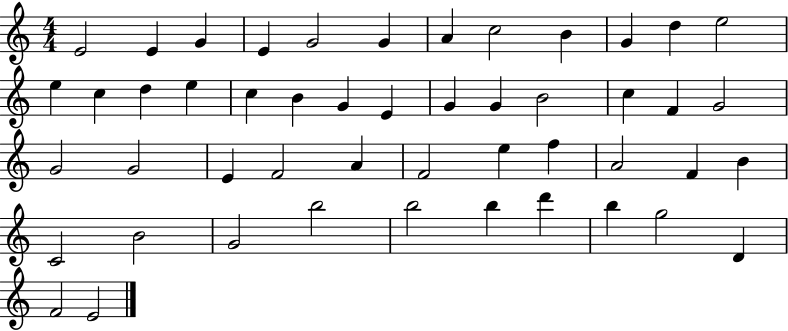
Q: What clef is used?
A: treble